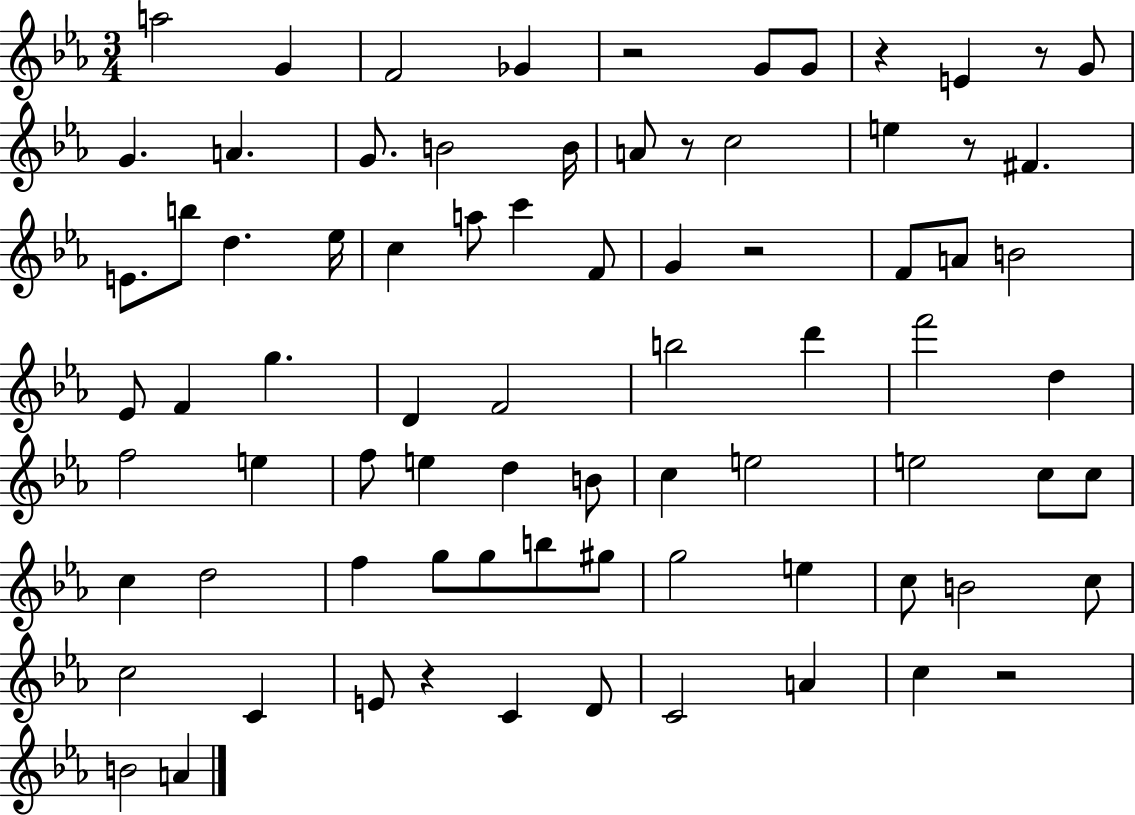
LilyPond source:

{
  \clef treble
  \numericTimeSignature
  \time 3/4
  \key ees \major
  a''2 g'4 | f'2 ges'4 | r2 g'8 g'8 | r4 e'4 r8 g'8 | \break g'4. a'4. | g'8. b'2 b'16 | a'8 r8 c''2 | e''4 r8 fis'4. | \break e'8. b''8 d''4. ees''16 | c''4 a''8 c'''4 f'8 | g'4 r2 | f'8 a'8 b'2 | \break ees'8 f'4 g''4. | d'4 f'2 | b''2 d'''4 | f'''2 d''4 | \break f''2 e''4 | f''8 e''4 d''4 b'8 | c''4 e''2 | e''2 c''8 c''8 | \break c''4 d''2 | f''4 g''8 g''8 b''8 gis''8 | g''2 e''4 | c''8 b'2 c''8 | \break c''2 c'4 | e'8 r4 c'4 d'8 | c'2 a'4 | c''4 r2 | \break b'2 a'4 | \bar "|."
}